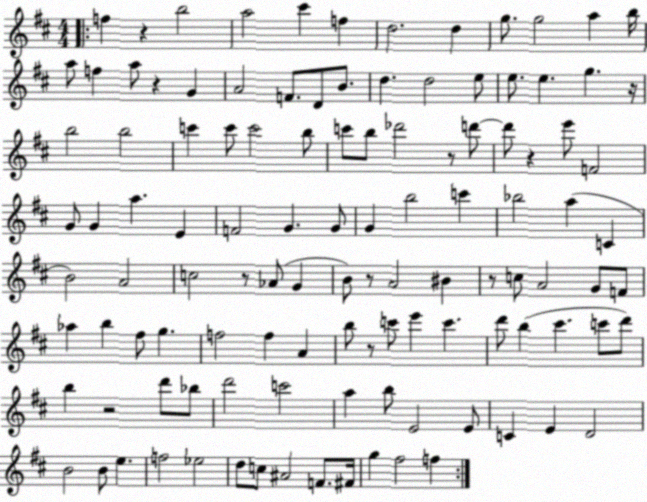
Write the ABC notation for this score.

X:1
T:
M:4/4
L:1/8
K:D
|: =f2 z2 b4 | a4 c'2 =f2 | d6 d2 | g3/2 g4 a2 b/2 |
a =f2 a z2 G2 | A4 =F3/2 D B3/2 | d3 d4 e | e3/2 e3 g3 z/2 |
b4 b4 | =c'2 =c' =c'4 b | =c' b _d'4 z =d'- | d' z2 e' =F4 |
G G2 a3 E2 | =F4 G3 G | G2 b4 =c'2 | _b4 (a2 =C2 |
B4) A4 | =c4 z (_A G2 | B) z A4 ^B2 | z =c A4 G =F |
_a2 b2 f g3 | =f4 =f2 A2 | b z =c' e'2 =c'3 | d' (b2 c'3 =c' d') |
b2 z4 d' _b | d'4 =c'4 | a2 b E4 E | =C2 E2 D4 |
B4 B e3 | =f4 _e4 | d =c ^A4 =F3/2 ^F/2 | g2 f4 =f2 :|